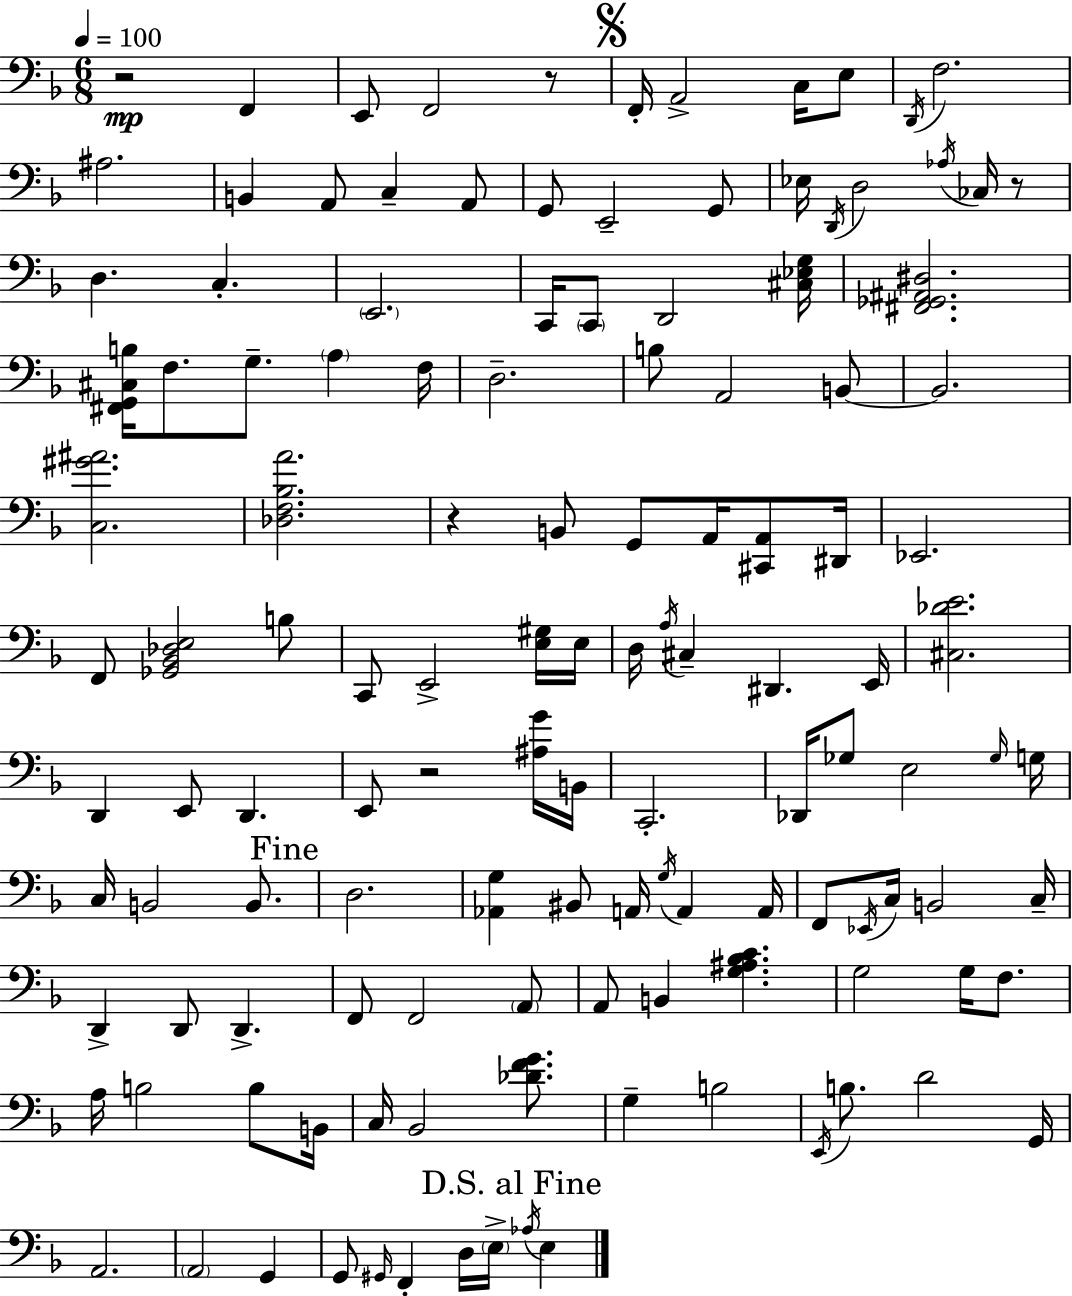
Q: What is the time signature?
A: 6/8